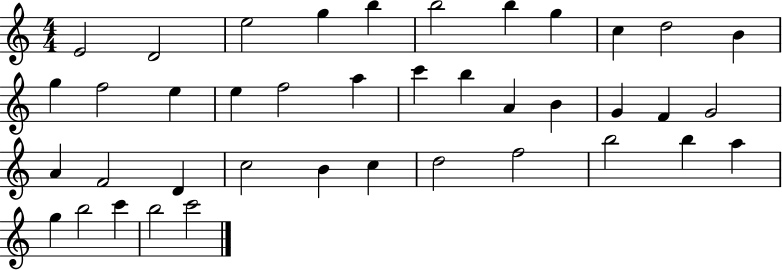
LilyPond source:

{
  \clef treble
  \numericTimeSignature
  \time 4/4
  \key c \major
  e'2 d'2 | e''2 g''4 b''4 | b''2 b''4 g''4 | c''4 d''2 b'4 | \break g''4 f''2 e''4 | e''4 f''2 a''4 | c'''4 b''4 a'4 b'4 | g'4 f'4 g'2 | \break a'4 f'2 d'4 | c''2 b'4 c''4 | d''2 f''2 | b''2 b''4 a''4 | \break g''4 b''2 c'''4 | b''2 c'''2 | \bar "|."
}